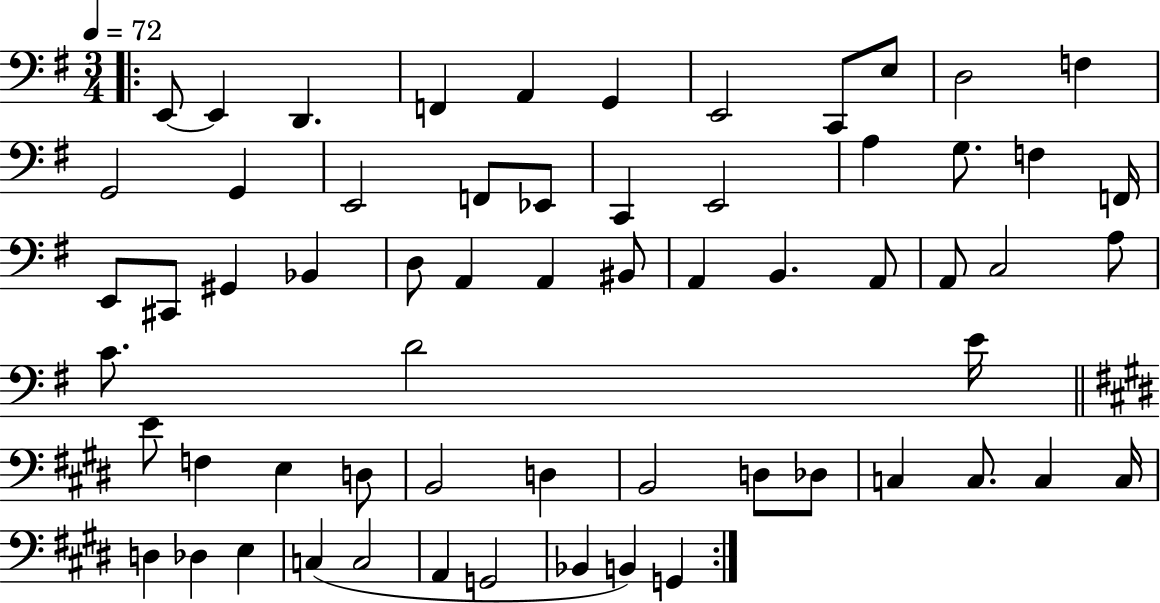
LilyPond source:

{
  \clef bass
  \numericTimeSignature
  \time 3/4
  \key g \major
  \tempo 4 = 72
  \repeat volta 2 { \bar ".|:" e,8~ e,4 d,4. | f,4 a,4 g,4 | e,2 c,8 e8 | d2 f4 | \break g,2 g,4 | e,2 f,8 ees,8 | c,4 e,2 | a4 g8. f4 f,16 | \break e,8 cis,8 gis,4 bes,4 | d8 a,4 a,4 bis,8 | a,4 b,4. a,8 | a,8 c2 a8 | \break c'8. d'2 e'16 | \bar "||" \break \key e \major e'8 f4 e4 d8 | b,2 d4 | b,2 d8 des8 | c4 c8. c4 c16 | \break d4 des4 e4 | c4( c2 | a,4 g,2 | bes,4 b,4) g,4 | \break }
}